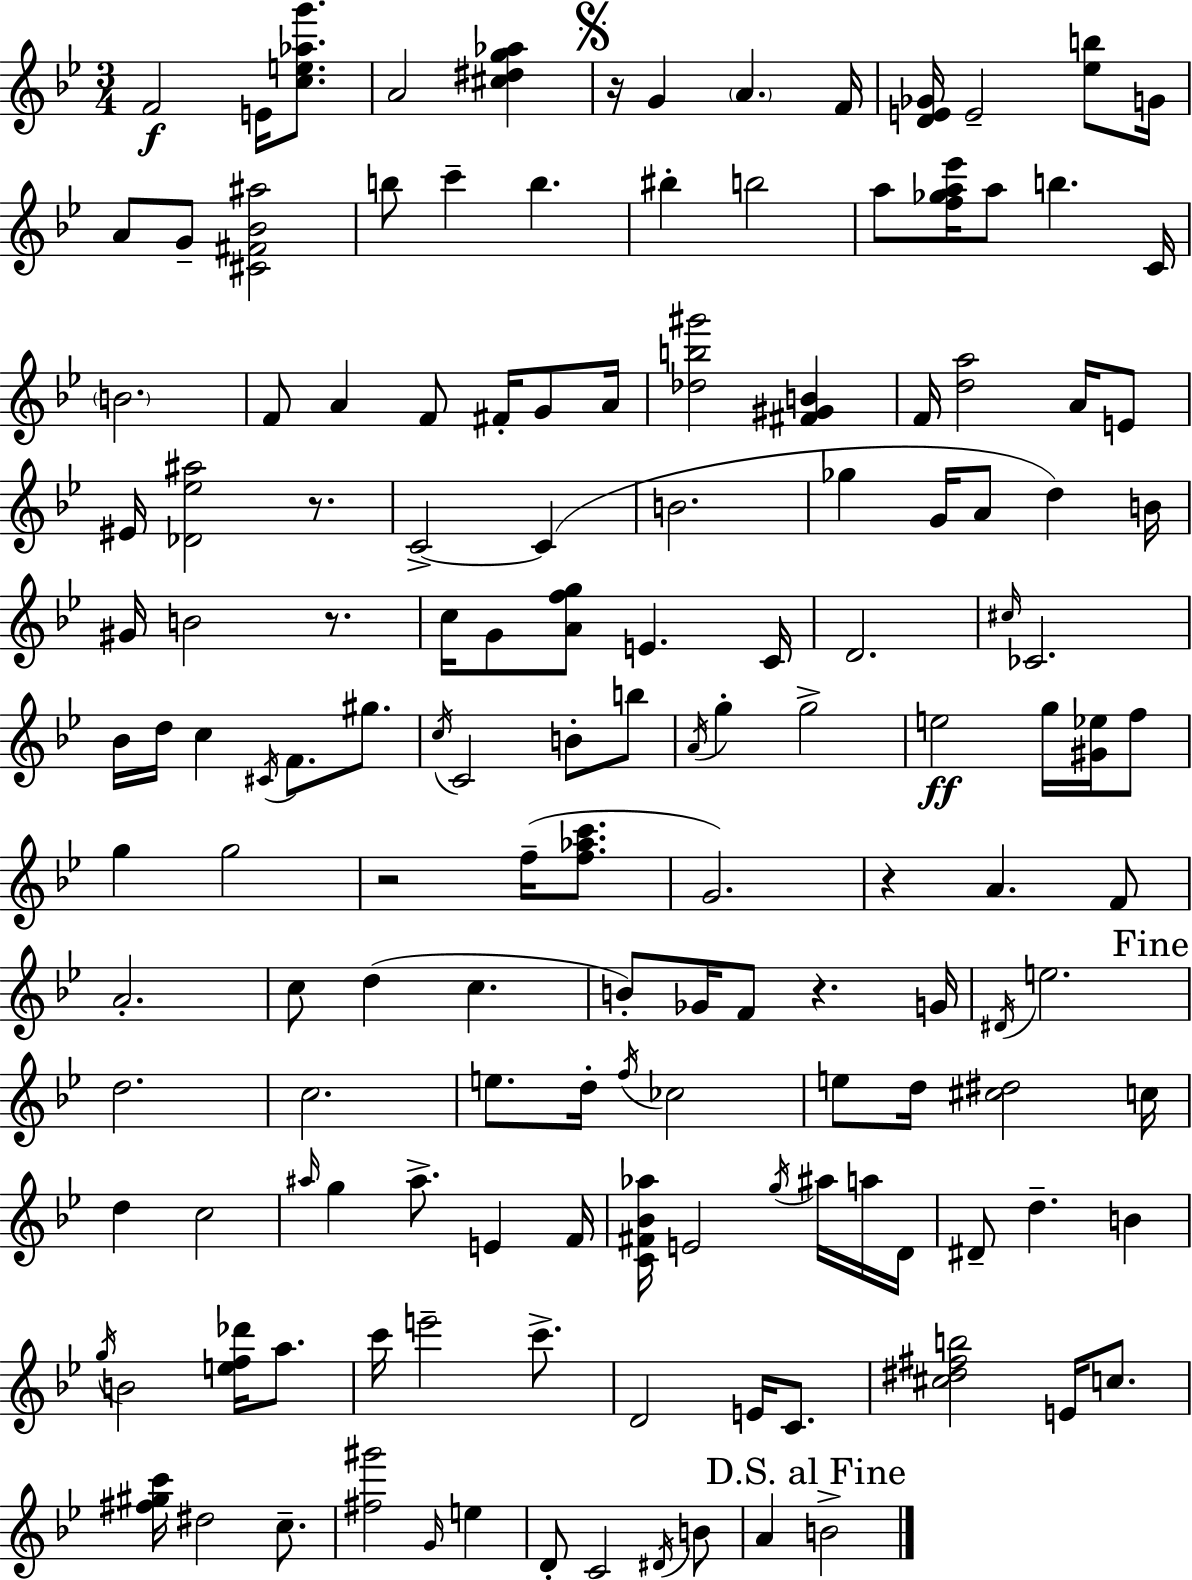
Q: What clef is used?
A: treble